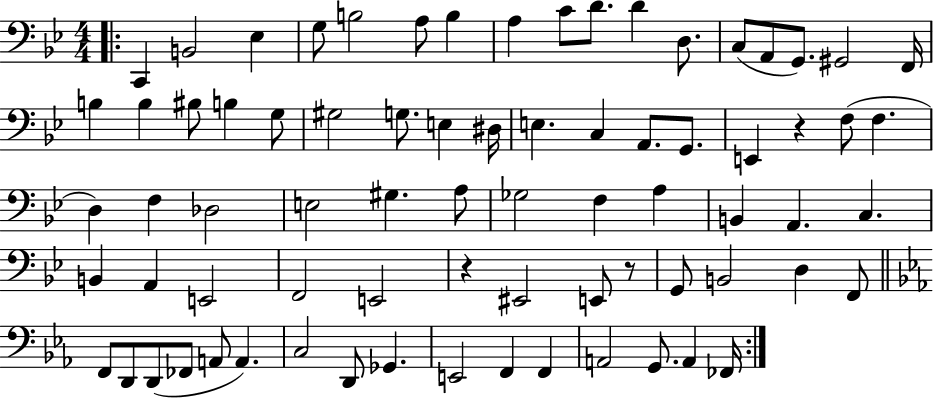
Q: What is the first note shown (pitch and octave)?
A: C2